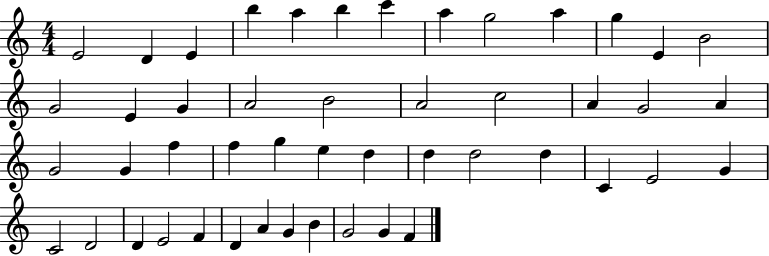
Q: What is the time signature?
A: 4/4